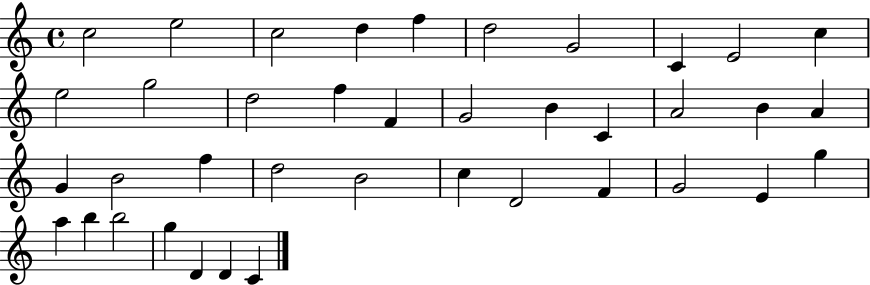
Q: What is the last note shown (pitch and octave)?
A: C4